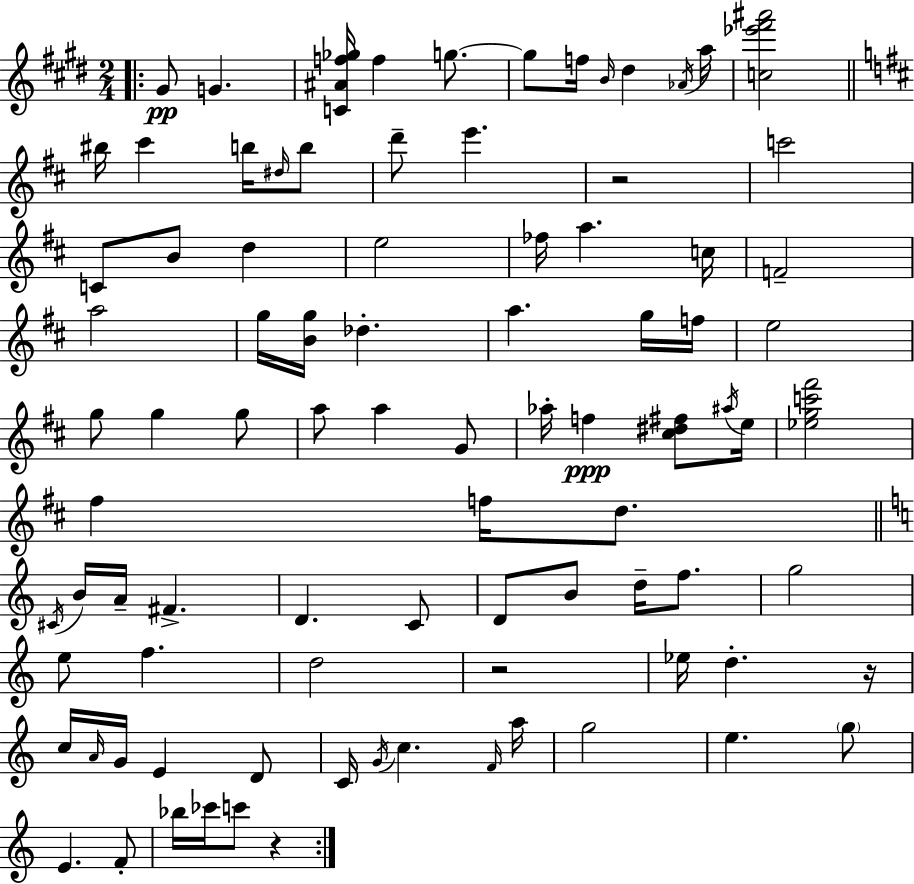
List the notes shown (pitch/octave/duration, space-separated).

G#4/e G4/q. [C4,A#4,F5,Gb5]/s F5/q G5/e. G5/e F5/s {B4/s} D#5/q {Ab4/s} A5/s [C5,Eb6,F#6,A#6]/h B#5/s C#6/q B5/s {D#5/s} B5/e D6/e E6/q. R/h C6/h C4/e B4/e D5/q E5/h Fb5/s A5/q. C5/s F4/h A5/h G5/s [B4,G5]/s Db5/q. A5/q. G5/s F5/s E5/h G5/e G5/q G5/e A5/e A5/q G4/e Ab5/s F5/q [C#5,D#5,F#5]/e {A#5/s} E5/s [Eb5,G5,C6,F#6]/h F#5/q F5/s D5/e. {C#4/s} B4/s A4/s F#4/q. D4/q. C4/e D4/e B4/e D5/s F5/e. G5/h E5/e F5/q. D5/h R/h Eb5/s D5/q. R/s C5/s {A4/s} G4/s E4/q D4/e C4/s {G4/s} C5/q. {F4/s} A5/s G5/h E5/q. G5/e E4/q. F4/e Bb5/s Cb6/s C6/e R/q